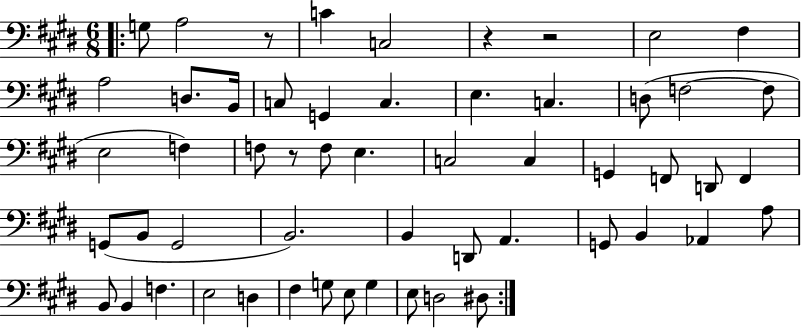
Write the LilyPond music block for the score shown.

{
  \clef bass
  \numericTimeSignature
  \time 6/8
  \key e \major
  \repeat volta 2 { \bar ".|:" g8 a2 r8 | c'4 c2 | r4 r2 | e2 fis4 | \break a2 d8. b,16 | c8 g,4 c4. | e4. c4. | d8( f2~ f8 | \break e2 f4) | f8 r8 f8 e4. | c2 c4 | g,4 f,8 d,8 f,4 | \break g,8( b,8 g,2 | b,2.) | b,4 d,8 a,4. | g,8 b,4 aes,4 a8 | \break b,8 b,4 f4. | e2 d4 | fis4 g8 e8 g4 | e8 d2 dis8 | \break }
}